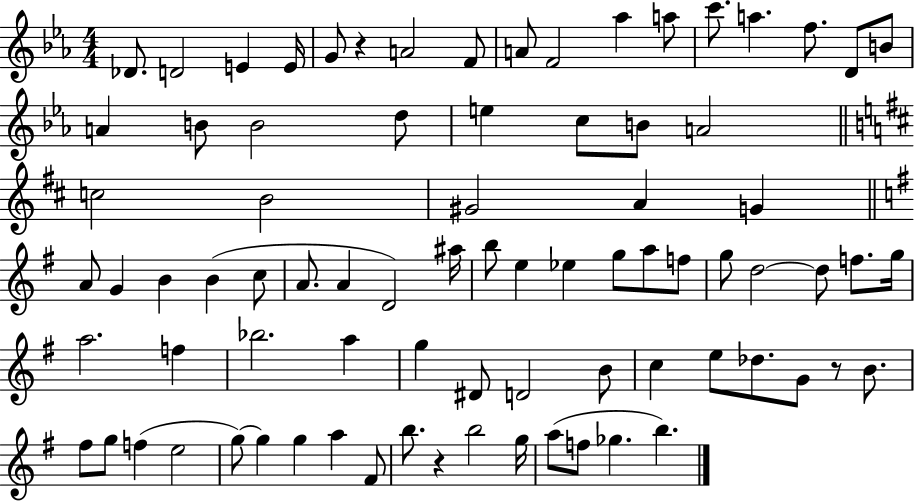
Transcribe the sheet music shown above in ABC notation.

X:1
T:
M:4/4
L:1/8
K:Eb
_D3/2 =D4 =E2 =E/2 | G z2 =A4 F | =A F4 _a2 =a | c'3/2 =a3 f3/2 D =B |
=A2 =B =B4 d | =e2 c =B =A4 ||
K:D
=c4 B4 | ^G4 A2 =G2 ||
K:G
A G2 B2 (B2 c | A3/2 A2 D4) ^a/2 | b e2 _e2 g a =f | g d4- d =f3/2 g/2 |
a6 =f2 | _b6 a2 | g2 ^D =D4 B | c2 e _d3/2 G z B3/2 |
f g (=f2 e4 | g-) g2 g2 a2 F | b3/2 z2 b4 g/2 | (a =f _g3 b3) |]